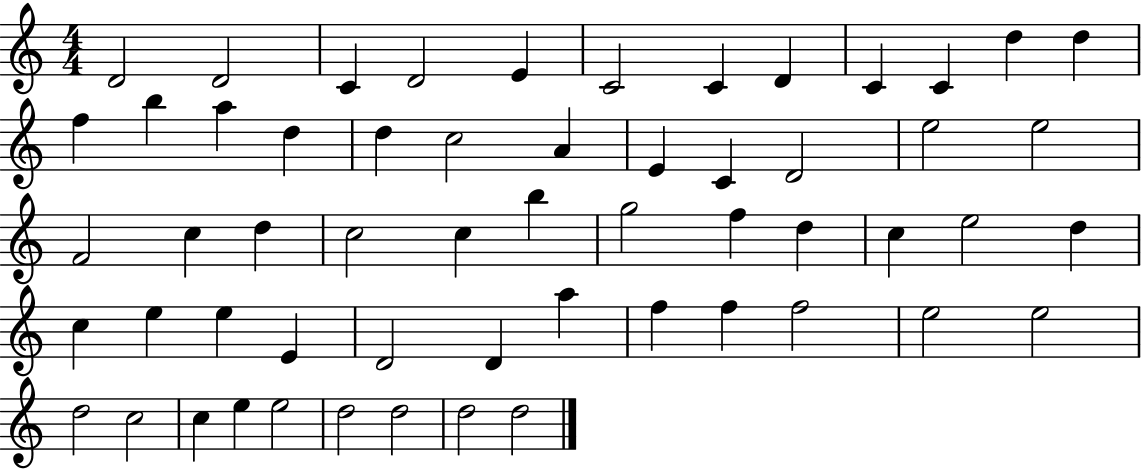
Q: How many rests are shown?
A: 0